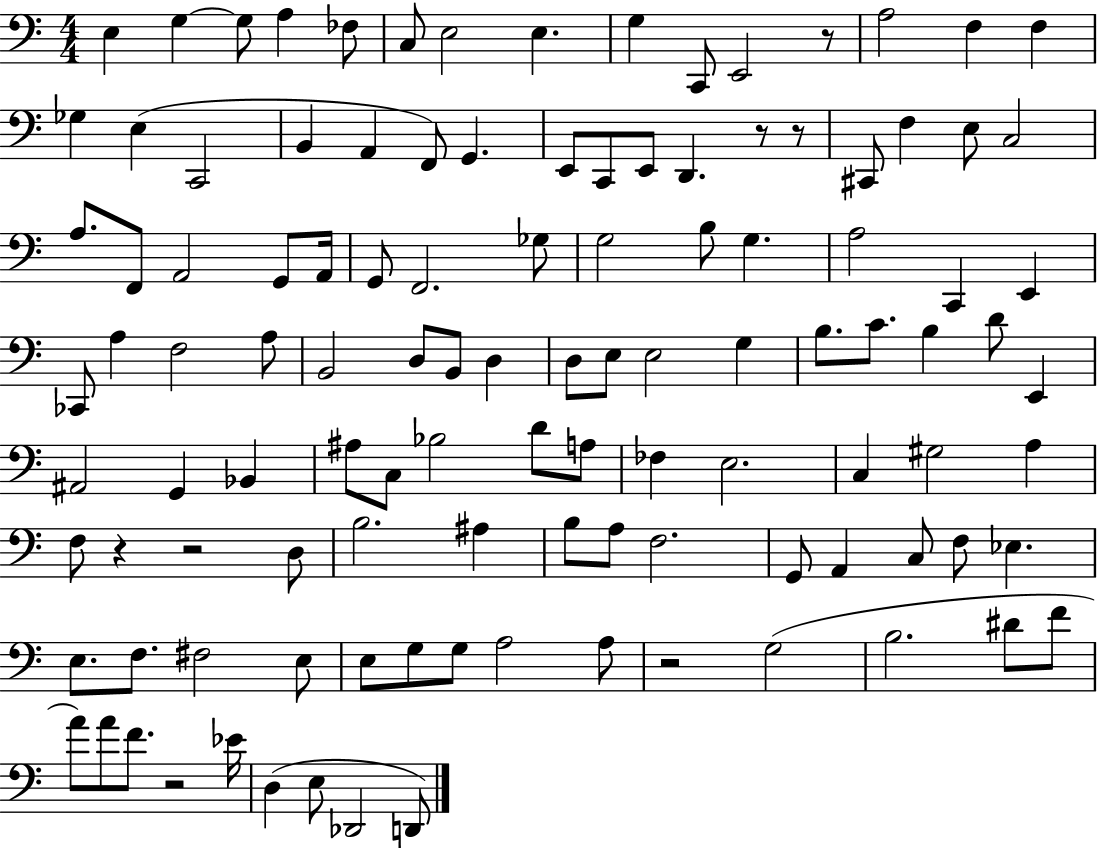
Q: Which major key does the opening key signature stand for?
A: C major